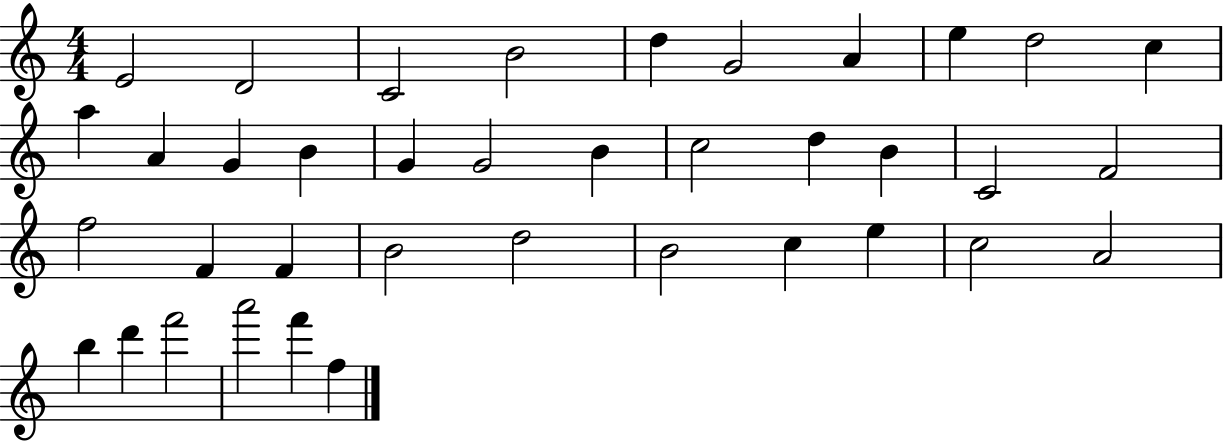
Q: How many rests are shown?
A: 0